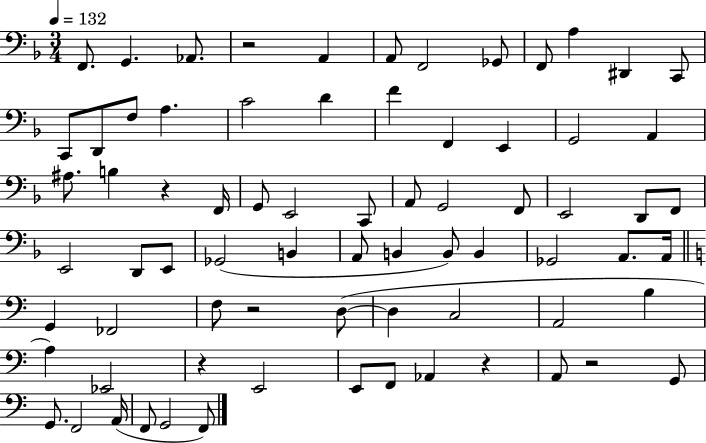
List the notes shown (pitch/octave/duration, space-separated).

F2/e. G2/q. Ab2/e. R/h A2/q A2/e F2/h Gb2/e F2/e A3/q D#2/q C2/e C2/e D2/e F3/e A3/q. C4/h D4/q F4/q F2/q E2/q G2/h A2/q A#3/e. B3/q R/q F2/s G2/e E2/h C2/e A2/e G2/h F2/e E2/h D2/e F2/e E2/h D2/e E2/e Gb2/h B2/q A2/e B2/q B2/e B2/q Gb2/h A2/e. A2/s G2/q Fb2/h F3/e R/h D3/e D3/q C3/h A2/h B3/q A3/q Eb2/h R/q E2/h E2/e F2/e Ab2/q R/q A2/e R/h G2/e G2/e. F2/h A2/s F2/e G2/h F2/e